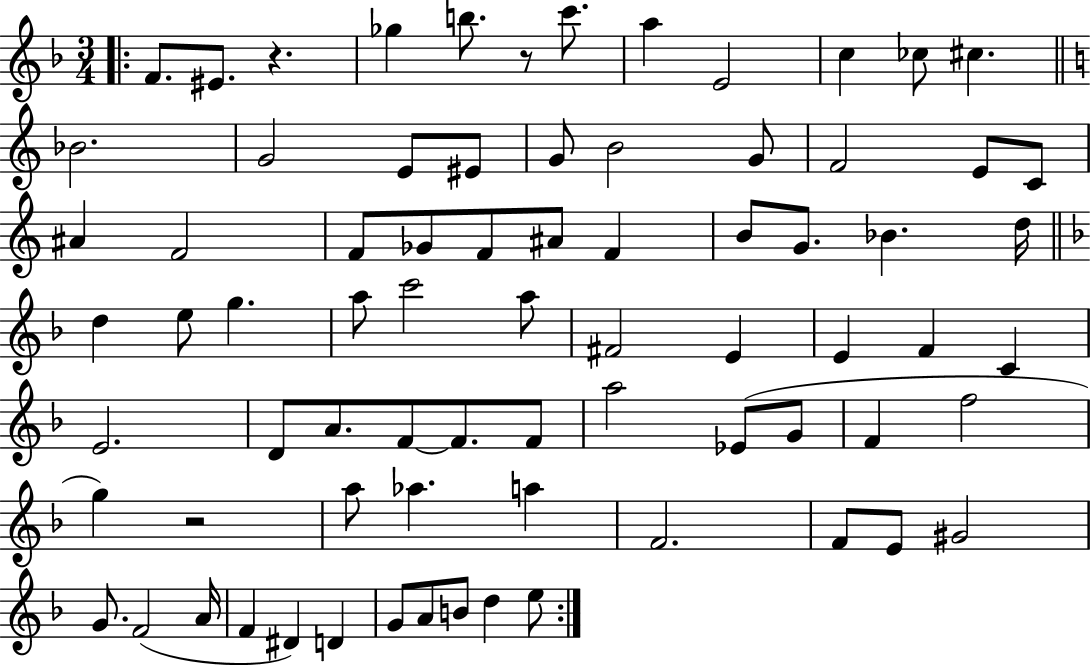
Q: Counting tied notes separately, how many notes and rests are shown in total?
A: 75